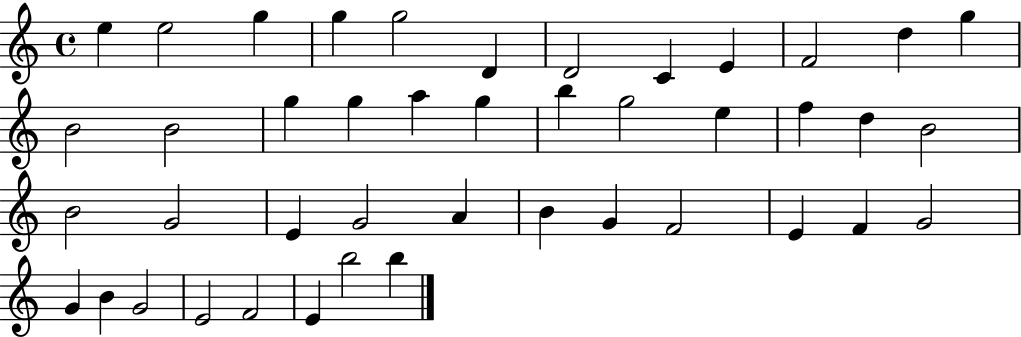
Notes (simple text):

E5/q E5/h G5/q G5/q G5/h D4/q D4/h C4/q E4/q F4/h D5/q G5/q B4/h B4/h G5/q G5/q A5/q G5/q B5/q G5/h E5/q F5/q D5/q B4/h B4/h G4/h E4/q G4/h A4/q B4/q G4/q F4/h E4/q F4/q G4/h G4/q B4/q G4/h E4/h F4/h E4/q B5/h B5/q